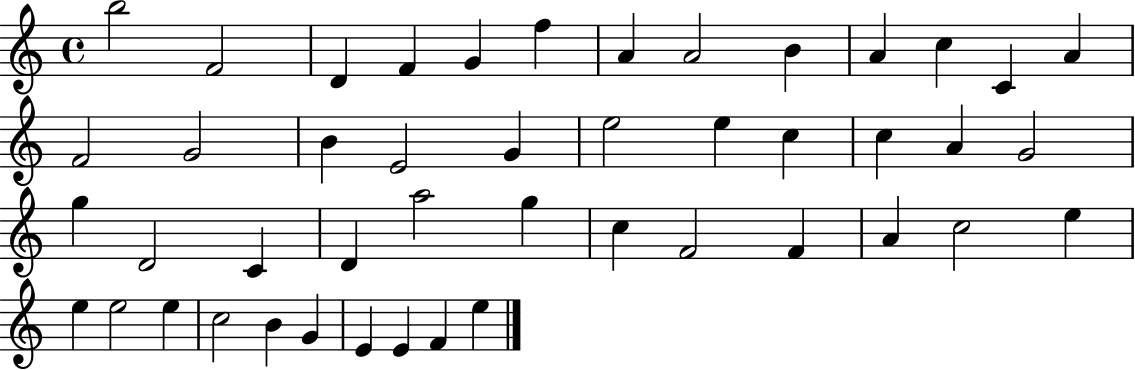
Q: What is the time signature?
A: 4/4